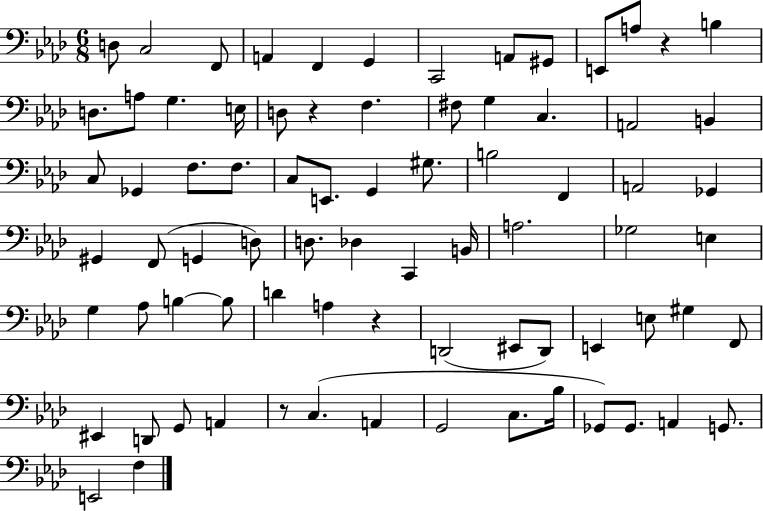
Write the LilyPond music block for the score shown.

{
  \clef bass
  \numericTimeSignature
  \time 6/8
  \key aes \major
  d8 c2 f,8 | a,4 f,4 g,4 | c,2 a,8 gis,8 | e,8 a8 r4 b4 | \break d8. a8 g4. e16 | d8 r4 f4. | fis8 g4 c4. | a,2 b,4 | \break c8 ges,4 f8. f8. | c8 e,8. g,4 gis8. | b2 f,4 | a,2 ges,4 | \break gis,4 f,8( g,4 d8) | d8. des4 c,4 b,16 | a2. | ges2 e4 | \break g4 aes8 b4~ b8 | d'4 a4 r4 | d,2( eis,8 d,8) | e,4 e8 gis4 f,8 | \break eis,4 d,8 g,8 a,4 | r8 c4.( a,4 | g,2 c8. bes16 | ges,8) ges,8. a,4 g,8. | \break e,2 f4 | \bar "|."
}